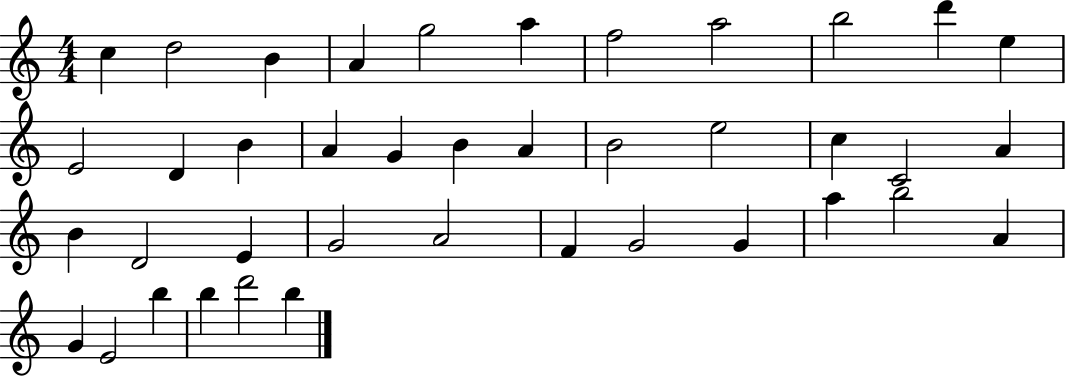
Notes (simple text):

C5/q D5/h B4/q A4/q G5/h A5/q F5/h A5/h B5/h D6/q E5/q E4/h D4/q B4/q A4/q G4/q B4/q A4/q B4/h E5/h C5/q C4/h A4/q B4/q D4/h E4/q G4/h A4/h F4/q G4/h G4/q A5/q B5/h A4/q G4/q E4/h B5/q B5/q D6/h B5/q